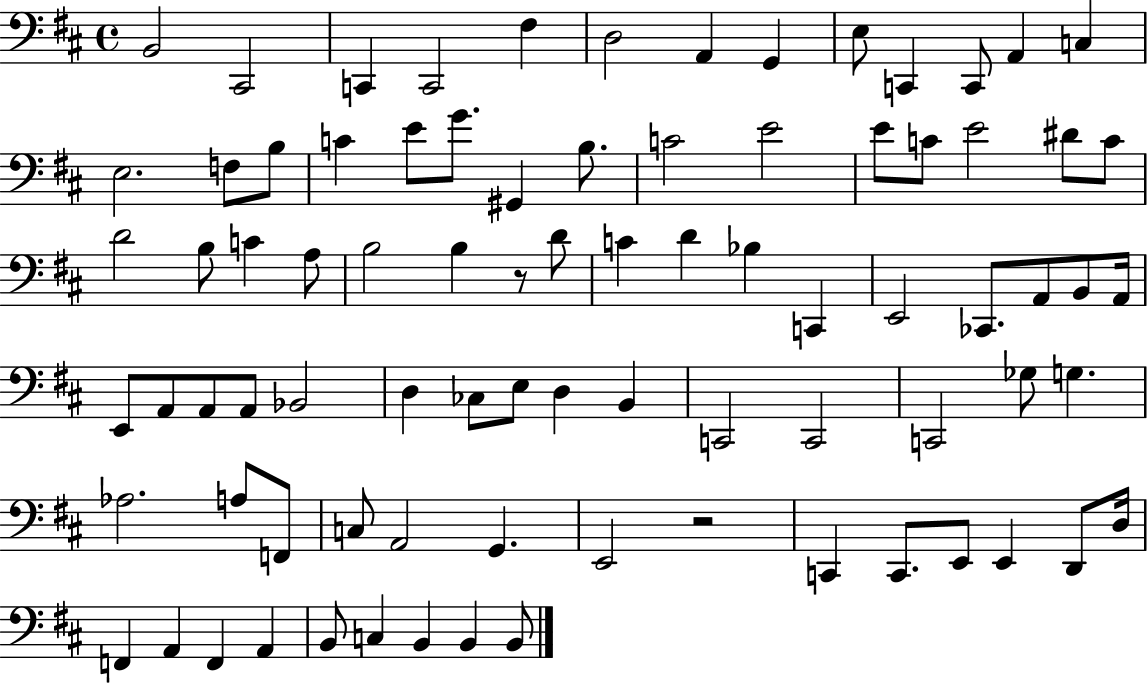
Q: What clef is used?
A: bass